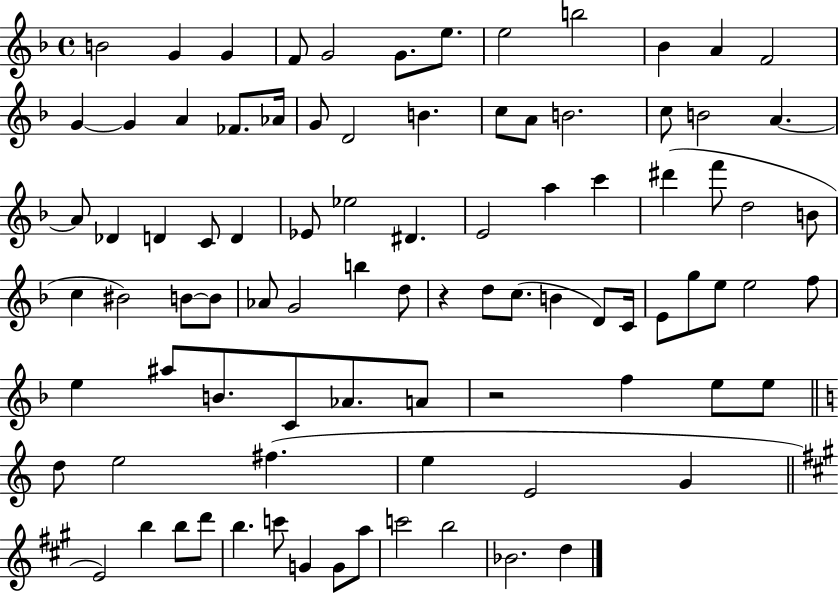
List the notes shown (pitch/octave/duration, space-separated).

B4/h G4/q G4/q F4/e G4/h G4/e. E5/e. E5/h B5/h Bb4/q A4/q F4/h G4/q G4/q A4/q Fb4/e. Ab4/s G4/e D4/h B4/q. C5/e A4/e B4/h. C5/e B4/h A4/q. A4/e Db4/q D4/q C4/e D4/q Eb4/e Eb5/h D#4/q. E4/h A5/q C6/q D#6/q F6/e D5/h B4/e C5/q B#4/h B4/e B4/e Ab4/e G4/h B5/q D5/e R/q D5/e C5/e. B4/q D4/e C4/s E4/e G5/e E5/e E5/h F5/e E5/q A#5/e B4/e. C4/e Ab4/e. A4/e R/h F5/q E5/e E5/e D5/e E5/h F#5/q. E5/q E4/h G4/q E4/h B5/q B5/e D6/e B5/q. C6/e G4/q G4/e A5/e C6/h B5/h Bb4/h. D5/q